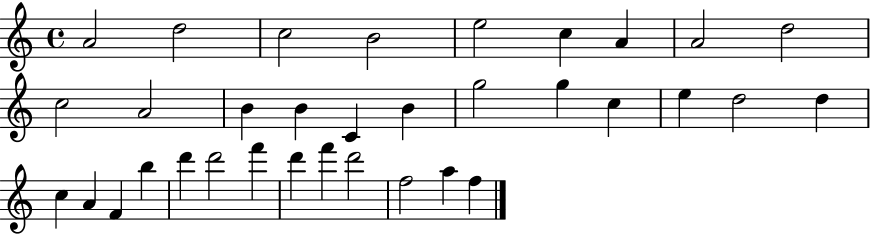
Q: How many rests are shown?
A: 0